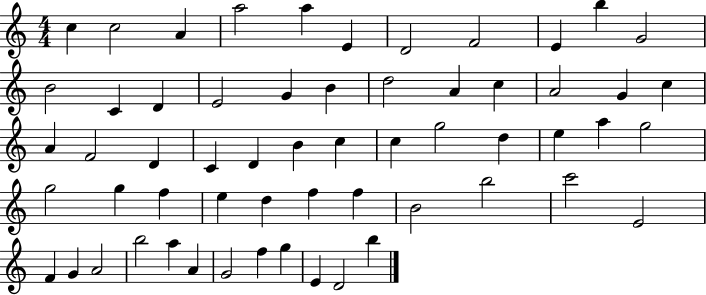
X:1
T:
M:4/4
L:1/8
K:C
c2 c4 A2 | a4 a2 E2 | D4 F4 | E2 b2 G4 |
B4 C2 D2 | E4 G2 B2 | d4 A2 c2 | A4 G2 c2 |
A2 F4 D2 | C2 D2 B2 c2 | c2 g4 d2 | e2 a2 g4 |
g4 g2 f2 | e2 d2 f2 f2 | B4 b4 | c'4 E4 |
F2 G2 A4 | b4 a2 A2 | G4 f2 g2 | E2 D4 b2 |]